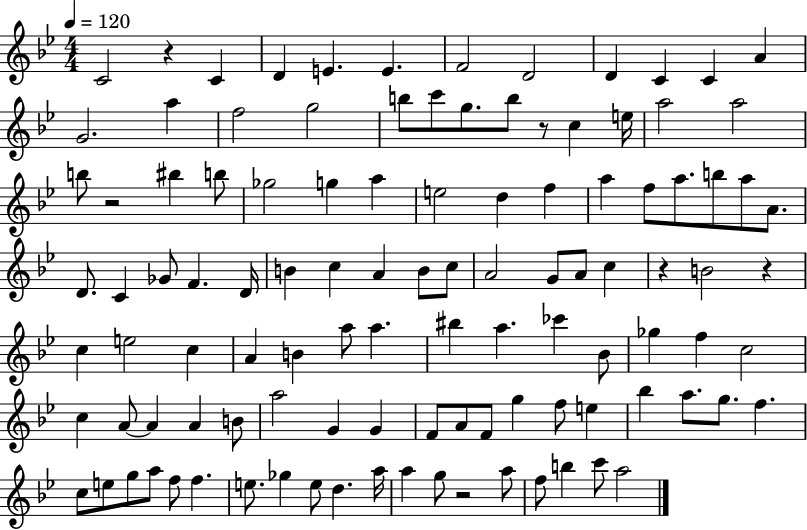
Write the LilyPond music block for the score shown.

{
  \clef treble
  \numericTimeSignature
  \time 4/4
  \key bes \major
  \tempo 4 = 120
  c'2 r4 c'4 | d'4 e'4. e'4. | f'2 d'2 | d'4 c'4 c'4 a'4 | \break g'2. a''4 | f''2 g''2 | b''8 c'''8 g''8. b''8 r8 c''4 e''16 | a''2 a''2 | \break b''8 r2 bis''4 b''8 | ges''2 g''4 a''4 | e''2 d''4 f''4 | a''4 f''8 a''8. b''8 a''8 a'8. | \break d'8. c'4 ges'8 f'4. d'16 | b'4 c''4 a'4 b'8 c''8 | a'2 g'8 a'8 c''4 | r4 b'2 r4 | \break c''4 e''2 c''4 | a'4 b'4 a''8 a''4. | bis''4 a''4. ces'''4 bes'8 | ges''4 f''4 c''2 | \break c''4 a'8~ a'4 a'4 b'8 | a''2 g'4 g'4 | f'8 a'8 f'8 g''4 f''8 e''4 | bes''4 a''8. g''8. f''4. | \break c''8 e''8 g''8 a''8 f''8 f''4. | e''8. ges''4 e''8 d''4. a''16 | a''4 g''8 r2 a''8 | f''8 b''4 c'''8 a''2 | \break \bar "|."
}